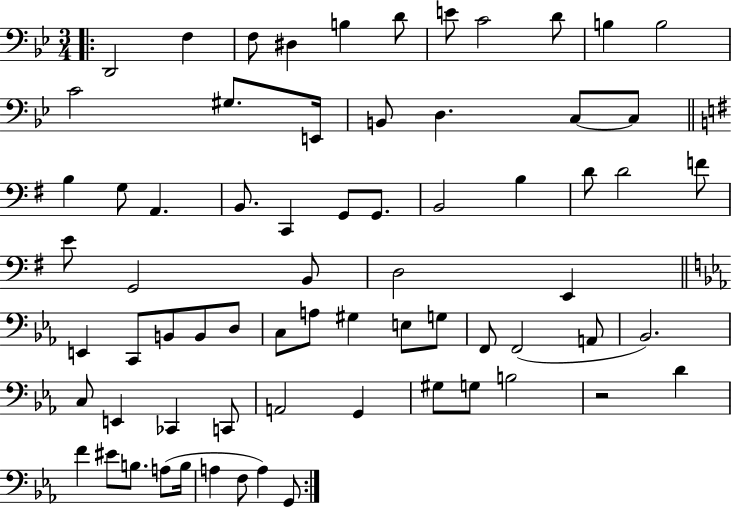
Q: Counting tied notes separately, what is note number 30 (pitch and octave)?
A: F4